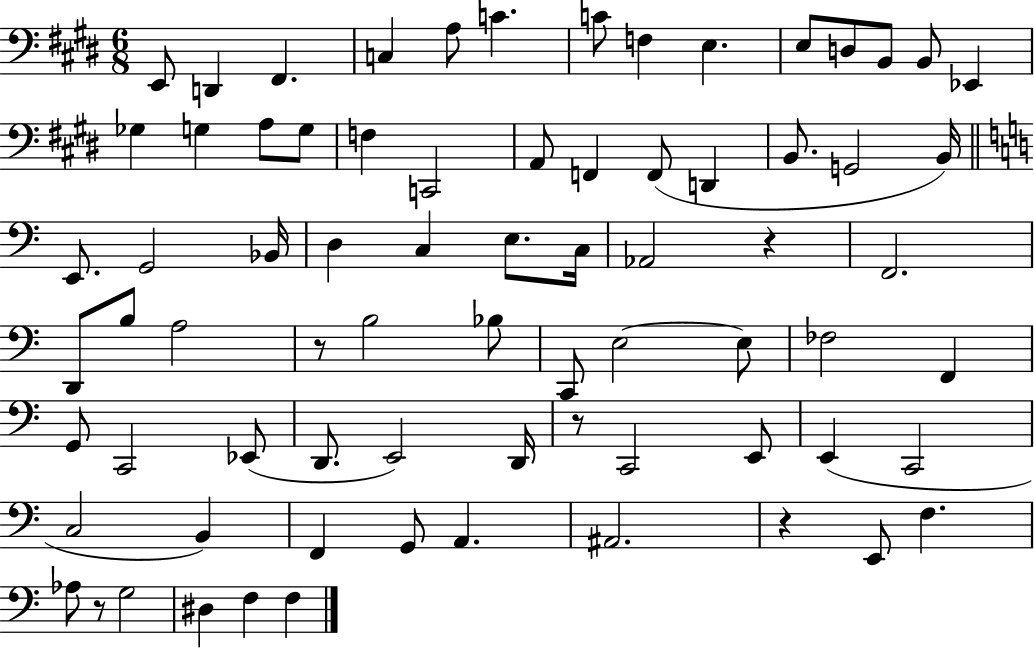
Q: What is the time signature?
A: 6/8